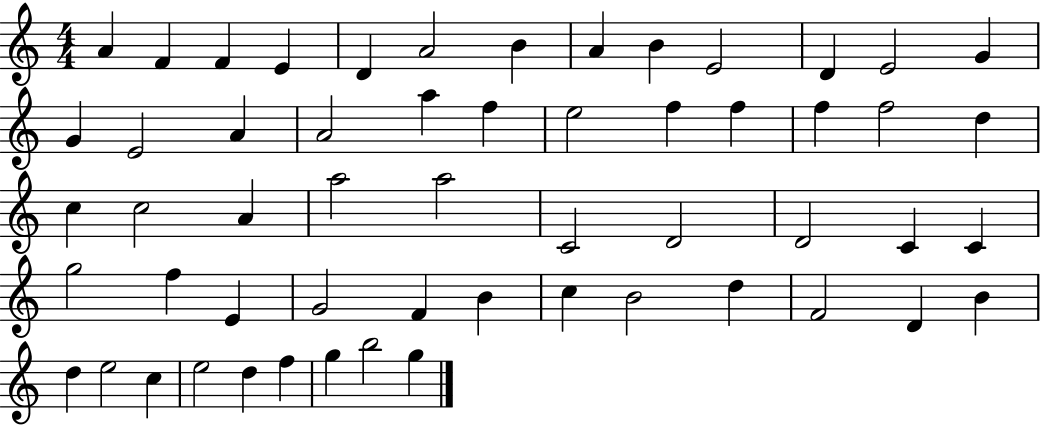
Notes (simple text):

A4/q F4/q F4/q E4/q D4/q A4/h B4/q A4/q B4/q E4/h D4/q E4/h G4/q G4/q E4/h A4/q A4/h A5/q F5/q E5/h F5/q F5/q F5/q F5/h D5/q C5/q C5/h A4/q A5/h A5/h C4/h D4/h D4/h C4/q C4/q G5/h F5/q E4/q G4/h F4/q B4/q C5/q B4/h D5/q F4/h D4/q B4/q D5/q E5/h C5/q E5/h D5/q F5/q G5/q B5/h G5/q